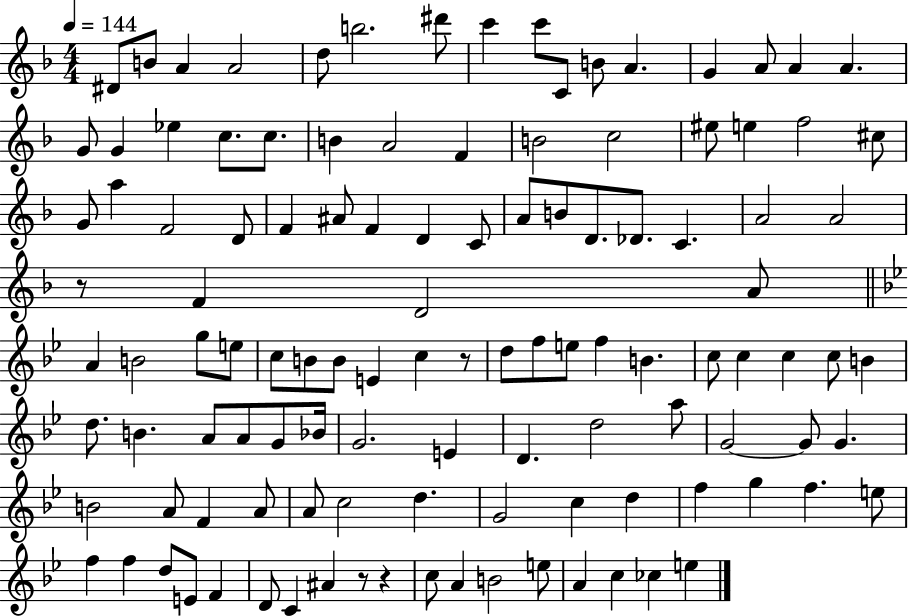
{
  \clef treble
  \numericTimeSignature
  \time 4/4
  \key f \major
  \tempo 4 = 144
  dis'8 b'8 a'4 a'2 | d''8 b''2. dis'''8 | c'''4 c'''8 c'8 b'8 a'4. | g'4 a'8 a'4 a'4. | \break g'8 g'4 ees''4 c''8. c''8. | b'4 a'2 f'4 | b'2 c''2 | eis''8 e''4 f''2 cis''8 | \break g'8 a''4 f'2 d'8 | f'4 ais'8 f'4 d'4 c'8 | a'8 b'8 d'8. des'8. c'4. | a'2 a'2 | \break r8 f'4 d'2 a'8 | \bar "||" \break \key g \minor a'4 b'2 g''8 e''8 | c''8 b'8 b'8 e'4 c''4 r8 | d''8 f''8 e''8 f''4 b'4. | c''8 c''4 c''4 c''8 b'4 | \break d''8. b'4. a'8 a'8 g'8 bes'16 | g'2. e'4 | d'4. d''2 a''8 | g'2~ g'8 g'4. | \break b'2 a'8 f'4 a'8 | a'8 c''2 d''4. | g'2 c''4 d''4 | f''4 g''4 f''4. e''8 | \break f''4 f''4 d''8 e'8 f'4 | d'8 c'4 ais'4 r8 r4 | c''8 a'4 b'2 e''8 | a'4 c''4 ces''4 e''4 | \break \bar "|."
}